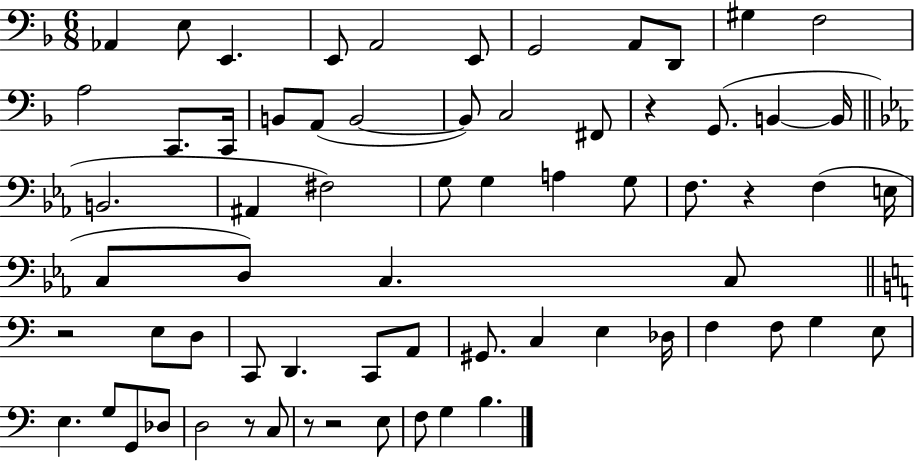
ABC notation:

X:1
T:
M:6/8
L:1/8
K:F clef=bass
_A,,2 E, E,,3 | E,, A,,4 E,, | G,,4 A,, D,, | ^G,2 F,4 |
A,4 C,,3/2 C,,/2 | =B,, (A,, =B,,4- | =B,,) C,4 ^F,, | z2 (G,,3/2 =B,,2- =B,,/2 ||
K:Eb clef=bass
=B,,6 | ^A,,2 ^F,4) | G, G,2 =A,2 G, | F,3/2 z2 (F,2 =E,/2 |
C, D,) C,3 C, ||
K:C clef=bass
z4 E, D, | C,, D,,3 C,, A,, | ^G,,3/2 C,2 E,2 _D,/2 | F,2 F, G,2 E, |
E,3 G, G,, _D, | D,4 z C, | z z4 E, | F, G,2 B,3 |]